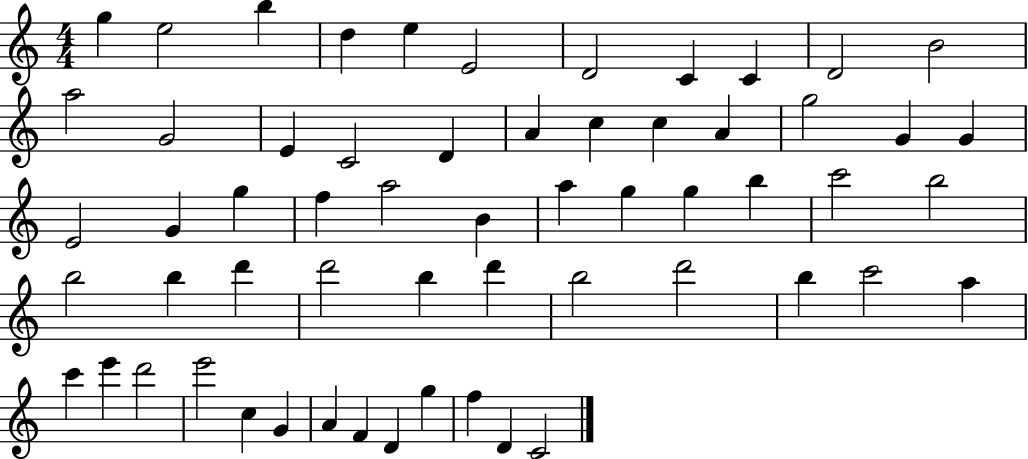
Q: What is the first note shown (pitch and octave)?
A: G5